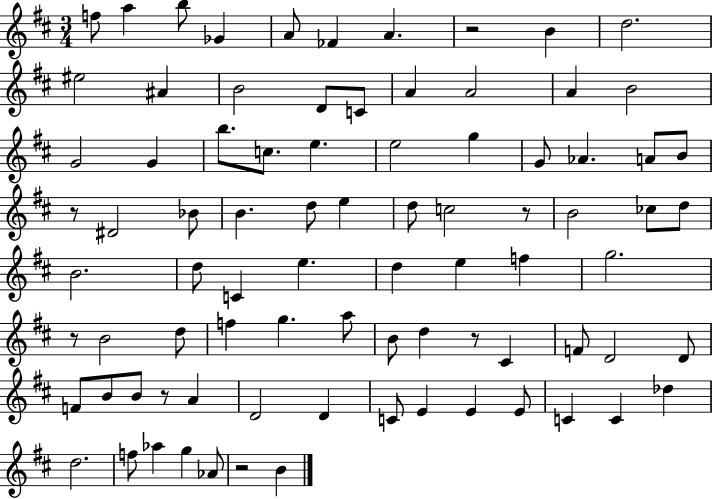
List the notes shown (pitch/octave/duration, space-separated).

F5/e A5/q B5/e Gb4/q A4/e Fb4/q A4/q. R/h B4/q D5/h. E#5/h A#4/q B4/h D4/e C4/e A4/q A4/h A4/q B4/h G4/h G4/q B5/e. C5/e. E5/q. E5/h G5/q G4/e Ab4/q. A4/e B4/e R/e D#4/h Bb4/e B4/q. D5/e E5/q D5/e C5/h R/e B4/h Cb5/e D5/e B4/h. D5/e C4/q E5/q. D5/q E5/q F5/q G5/h. R/e B4/h D5/e F5/q G5/q. A5/e B4/e D5/q R/e C#4/q F4/e D4/h D4/e F4/e B4/e B4/e R/e A4/q D4/h D4/q C4/e E4/q E4/q E4/e C4/q C4/q Db5/q D5/h. F5/e Ab5/q G5/q Ab4/e R/h B4/q